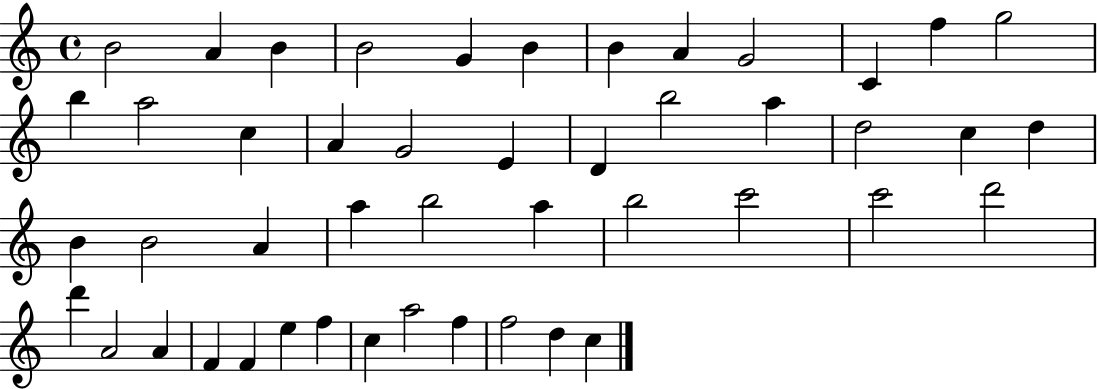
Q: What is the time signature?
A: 4/4